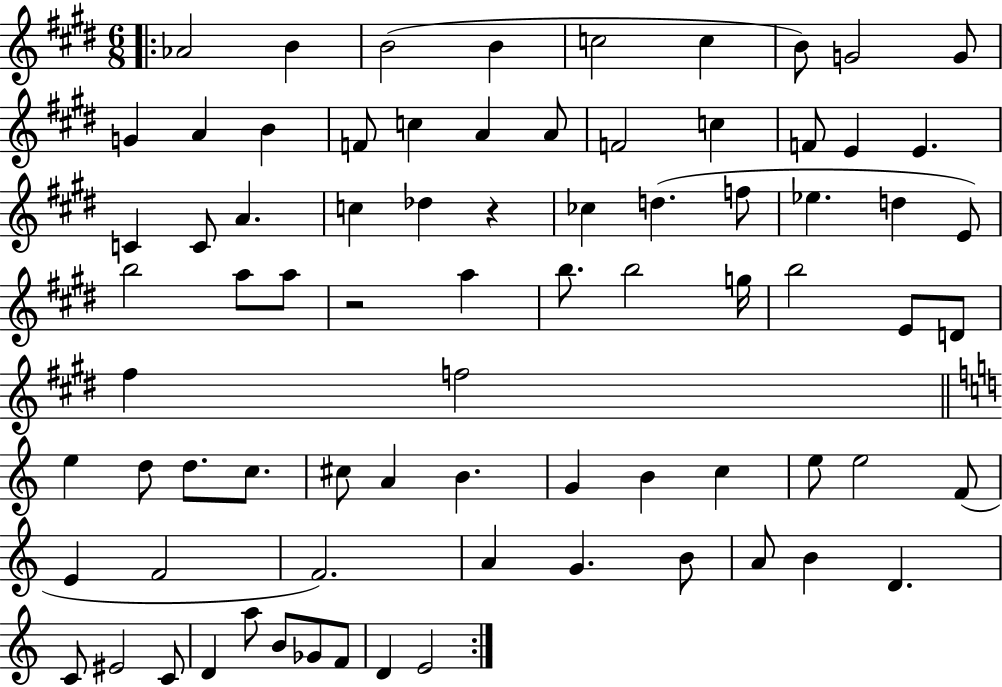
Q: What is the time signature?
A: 6/8